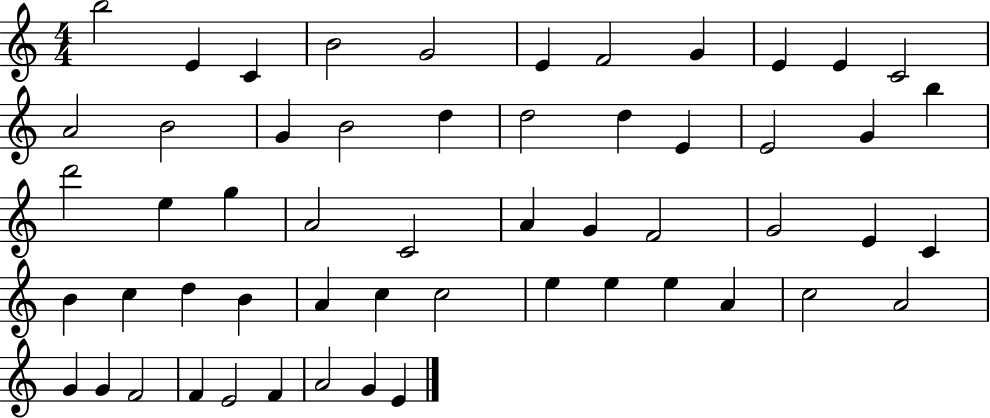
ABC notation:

X:1
T:
M:4/4
L:1/8
K:C
b4 E2 C2 | B4 G4 | E2 F4 G2 | E2 E2 C4 |
A4 B4 | G2 B4 d2 | d4 d2 E2 | E4 G2 b2 |
d'4 e2 g2 | A4 C4 | A2 G2 F4 | G4 E2 C2 |
B2 c2 d2 B2 | A2 c2 c4 | e2 e2 e2 A2 | c4 A4 |
G2 G2 F4 | F2 E4 F2 | A4 G2 E2 |]